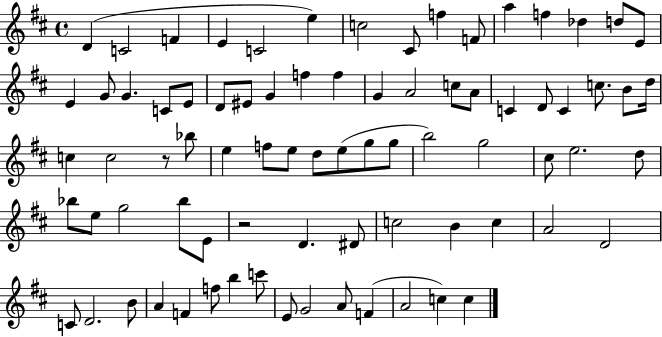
{
  \clef treble
  \time 4/4
  \defaultTimeSignature
  \key d \major
  d'4( c'2 f'4 | e'4 c'2 e''4) | c''2 cis'8 f''4 f'8 | a''4 f''4 des''4 d''8 e'8 | \break e'4 g'8 g'4. c'8 e'8 | d'8 eis'8 g'4 f''4 f''4 | g'4 a'2 c''8 a'8 | c'4 d'8 c'4 c''8. b'8 d''16 | \break c''4 c''2 r8 bes''8 | e''4 f''8 e''8 d''8 e''8( g''8 g''8 | b''2) g''2 | cis''8 e''2. d''8 | \break bes''8 e''8 g''2 bes''8 e'8 | r2 d'4. dis'8 | c''2 b'4 c''4 | a'2 d'2 | \break c'8 d'2. b'8 | a'4 f'4 f''8 b''4 c'''8 | e'8 g'2 a'8 f'4( | a'2 c''4) c''4 | \break \bar "|."
}